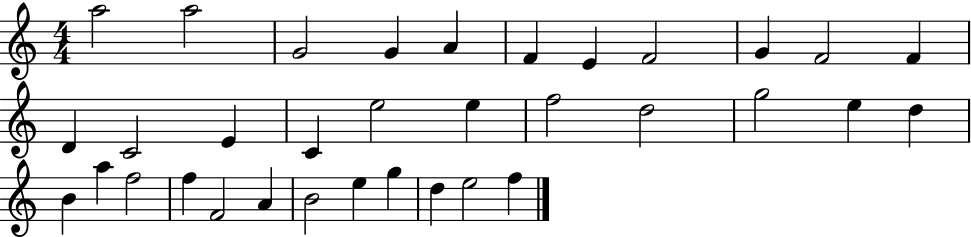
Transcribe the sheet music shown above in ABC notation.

X:1
T:
M:4/4
L:1/8
K:C
a4 a4 | G4 G2 A2 | F2 E2 F4 | G2 F4 F2 |
D2 C4 E2 | C2 e4 e2 | f4 d4 | g4 e2 d2 |
B2 a2 f4 | f2 F4 A2 | B4 e2 g2 | d2 e4 f2 |]